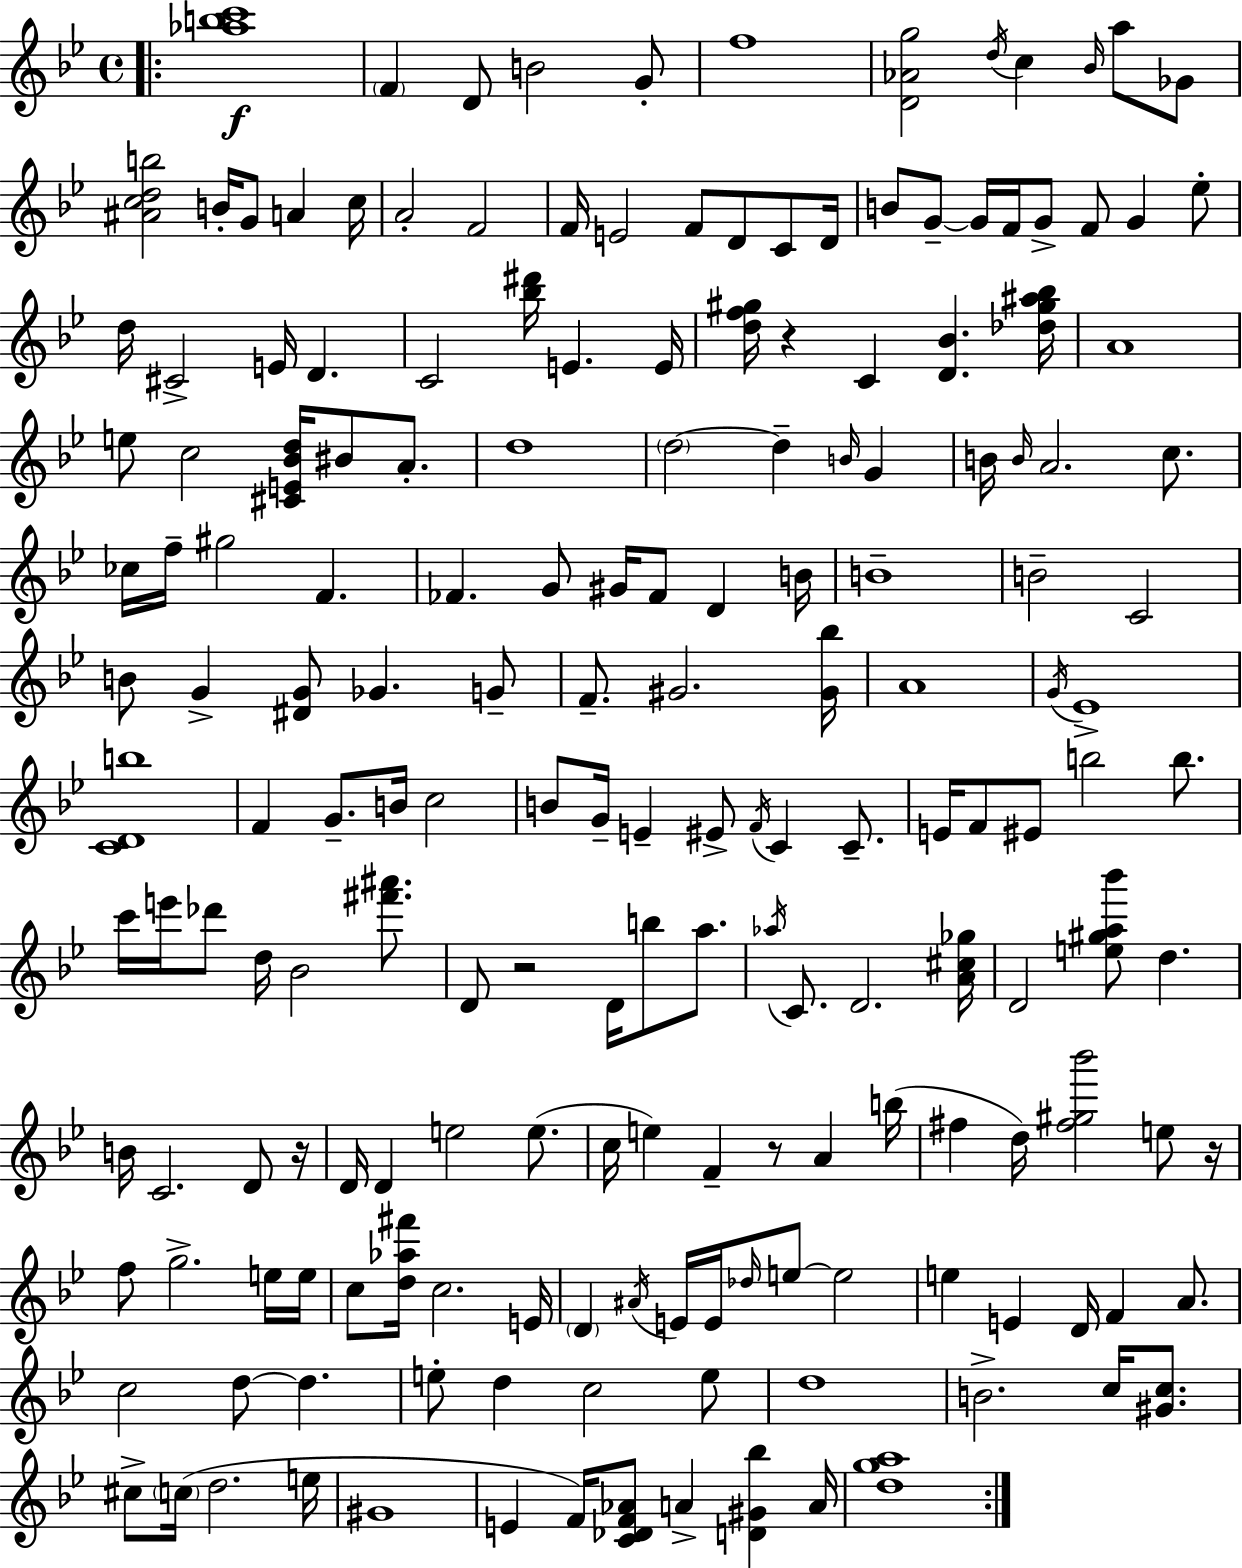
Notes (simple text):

[Ab5,B5,C6]/w F4/q D4/e B4/h G4/e F5/w [D4,Ab4,G5]/h {D5/s} C5/q {Bb4/s} A5/e Gb4/e [A#4,C5,D5,B5]/h B4/s G4/e A4/q C5/s A4/h F4/h F4/s E4/h F4/e D4/e C4/e D4/s B4/e G4/e G4/s F4/s G4/e F4/e G4/q Eb5/e D5/s C#4/h E4/s D4/q. C4/h [Bb5,D#6]/s E4/q. E4/s [D5,F5,G#5]/s R/q C4/q [D4,Bb4]/q. [Db5,G#5,A#5,Bb5]/s A4/w E5/e C5/h [C#4,E4,Bb4,D5]/s B#4/e A4/e. D5/w D5/h D5/q {B4/s} G4/q B4/s {B4/s} A4/h. C5/e. Cb5/s F5/s G#5/h F4/q. Fb4/q. G4/e G#4/s Fb4/e D4/q B4/s B4/w B4/h C4/h B4/e G4/q [D#4,G4]/e Gb4/q. G4/e F4/e. G#4/h. [G#4,Bb5]/s A4/w {G4/s} Eb4/w [C4,D4,B5]/w F4/q G4/e. B4/s C5/h B4/e G4/s E4/q E#4/e {F4/s} C4/q C4/e. E4/s F4/e E#4/e B5/h B5/e. C6/s E6/s Db6/e D5/s Bb4/h [F#6,A#6]/e. D4/e R/h D4/s B5/e A5/e. {Ab5/s} C4/e. D4/h. [A4,C#5,Gb5]/s D4/h [E5,G#5,A5,Bb6]/e D5/q. B4/s C4/h. D4/e R/s D4/s D4/q E5/h E5/e. C5/s E5/q F4/q R/e A4/q B5/s F#5/q D5/s [F#5,G#5,Bb6]/h E5/e R/s F5/e G5/h. E5/s E5/s C5/e [D5,Ab5,F#6]/s C5/h. E4/s D4/q {A#4/s} E4/s E4/s {Db5/s} E5/e E5/h E5/q E4/q D4/s F4/q A4/e. C5/h D5/e D5/q. E5/e D5/q C5/h E5/e D5/w B4/h. C5/s [G#4,C5]/e. C#5/e C5/s D5/h. E5/s G#4/w E4/q F4/s [C4,Db4,F4,Ab4]/e A4/q [D4,G#4,Bb5]/q A4/s [D5,G5,A5]/w